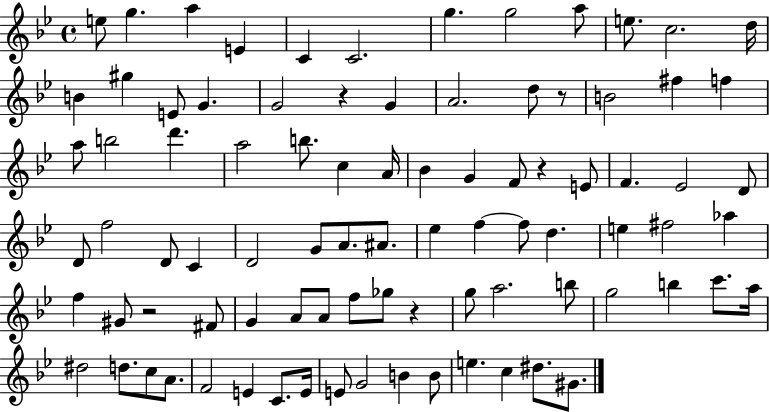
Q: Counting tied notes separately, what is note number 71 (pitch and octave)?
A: A4